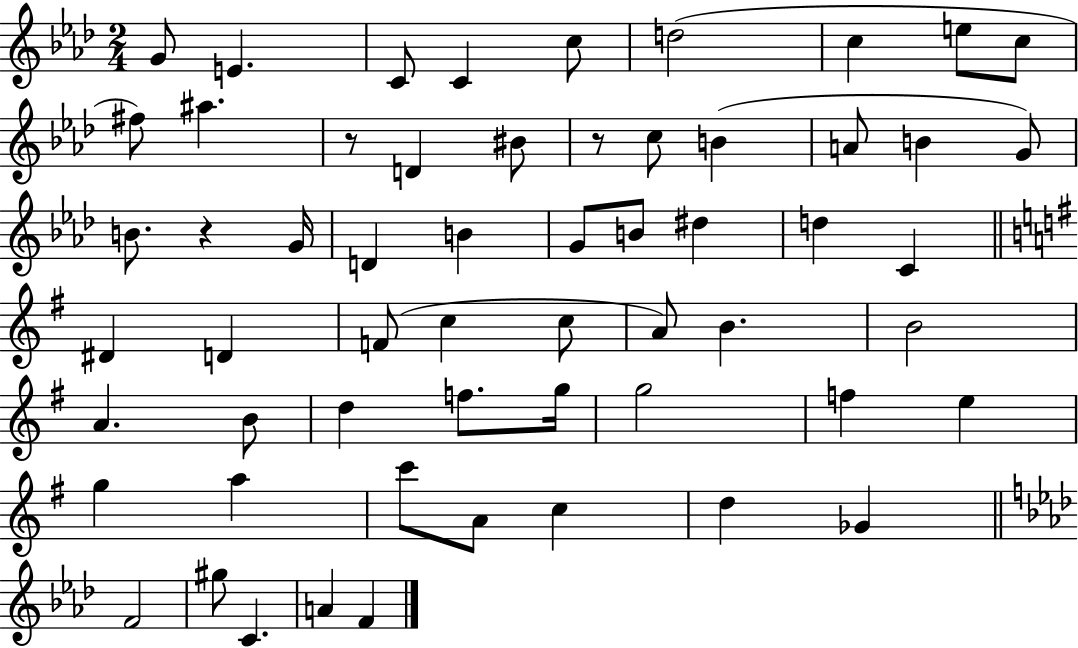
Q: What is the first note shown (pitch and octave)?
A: G4